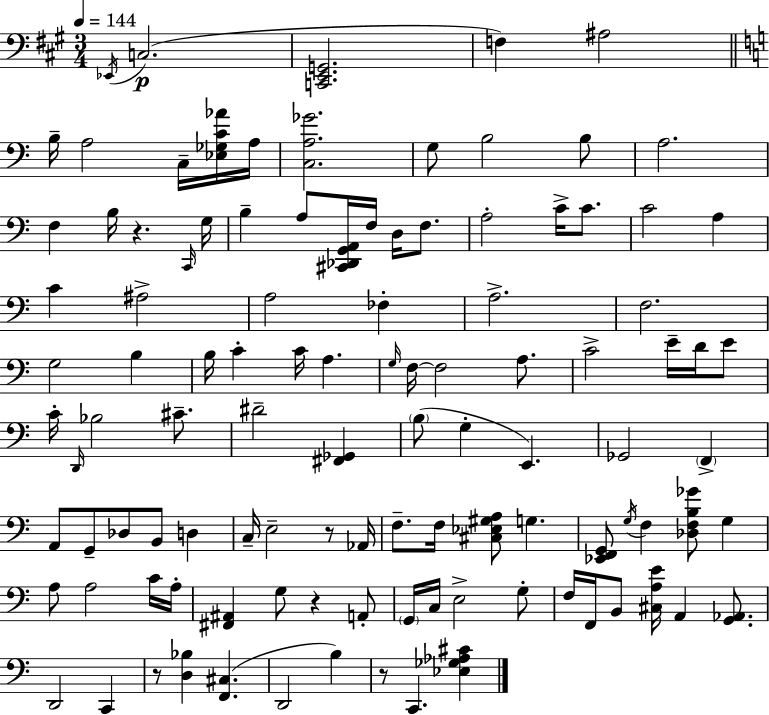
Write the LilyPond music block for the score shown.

{
  \clef bass
  \numericTimeSignature
  \time 3/4
  \key a \major
  \tempo 4 = 144
  \acciaccatura { ees,16 }(\p c2. | <c, e, g,>2. | f4) ais2 | \bar "||" \break \key c \major b16-- a2 c16-- <ees ges c' aes'>16 a16 | <c a ges'>2. | g8 b2 b8 | a2. | \break f4 b16 r4. \grace { c,16 } g16 | b4-- a8 <cis, des, g, a,>16 f16 d16 f8. | a2-. c'16-> c'8. | c'2 a4 | \break c'4 ais2-> | a2 fes4-. | a2.-> | f2. | \break g2 b4 | b16 c'4-. c'16 a4. | \grace { g16 } f16~ f2 a8. | c'2-> e'16-- d'16 e'8 | \break c'16-. \grace { d,16 } bes2 cis'8.-- | dis'2-- <fis, ges,>4 | \parenthesize b8( g4-. e,4.) | ges,2 \parenthesize f,4-> | \break a,8 g,8-- des8 b,8 d4 | c16-- e2-- r8 aes,16 | f8.-- f16 <cis ees gis a>8 g4. | <ees, f, g,>8 \acciaccatura { g16 } f4 <des f b ges'>8 g4 | \break a8 a2 c'16 a16-. | <fis, ais,>4 g8 r4 a,8-. | \parenthesize g,16 c16 e2-> g8-. | f16 f,16 b,8 <cis a e'>16 a,4 <g, aes,>8. | \break d,2 c,4 | r8 <d bes>4 <f, cis>4.( | d,2 b4) | r8 c,4. <ees ges aes cis'>4 | \break \bar "|."
}